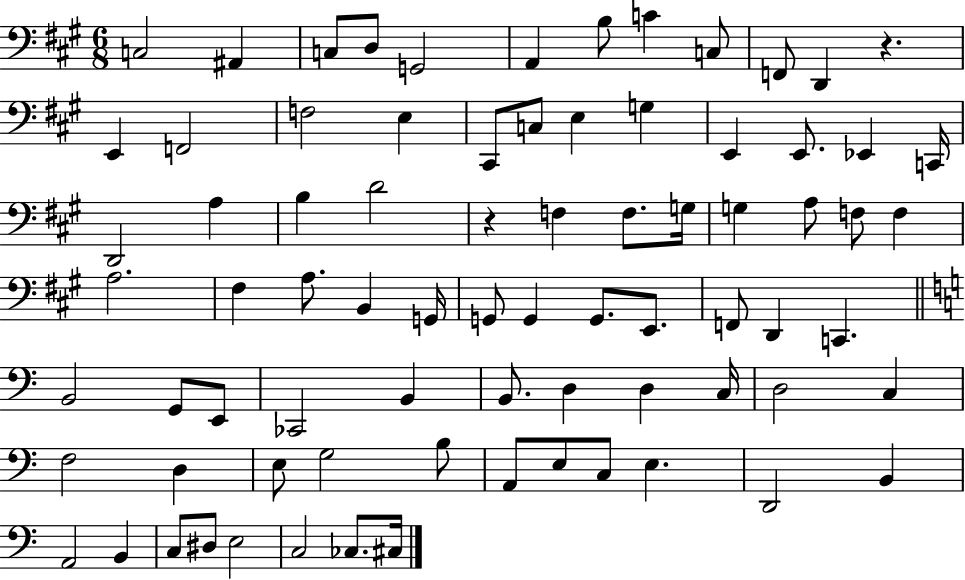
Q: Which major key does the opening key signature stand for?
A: A major